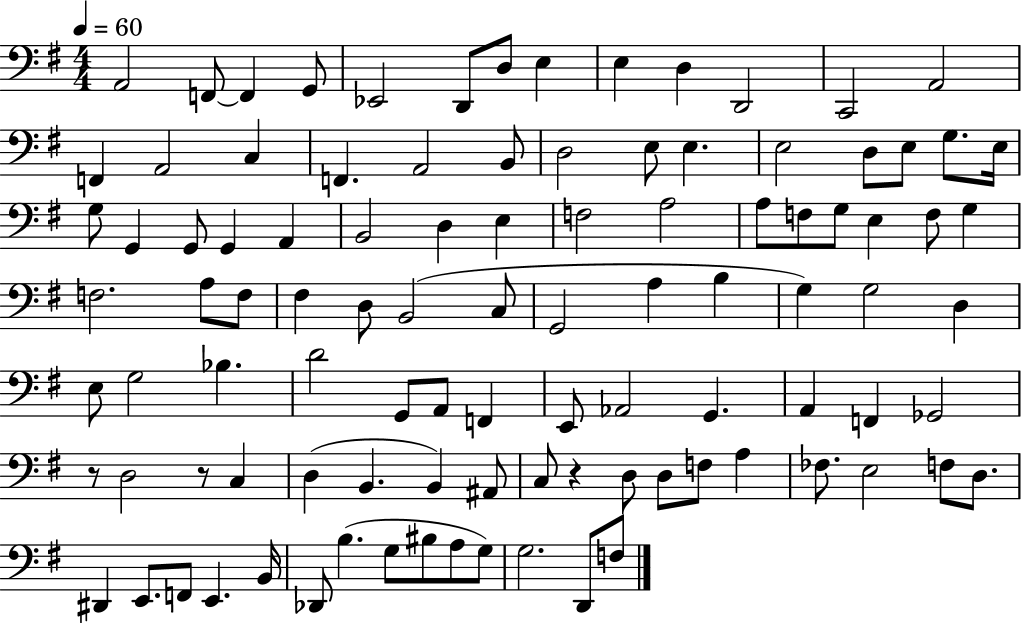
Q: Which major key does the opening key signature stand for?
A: G major